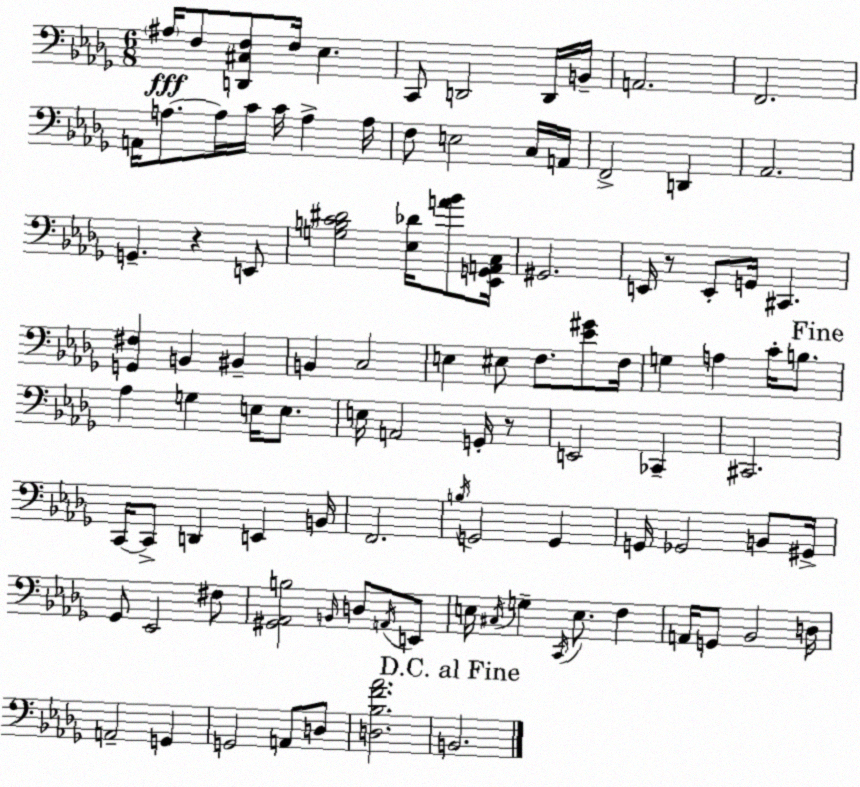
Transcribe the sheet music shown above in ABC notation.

X:1
T:
M:6/8
L:1/8
K:Bbm clef=bass
!fff!^A,/2 F, [=D,,^C,F,] F,/2 E,3 | C,, =D,,4 =D,,/2 !tenuto!=B,,/2 | =A,,6 | F,,6 |
=A,,/2 =A,3/2- =A,/2 C/2 C/2 !accent!=A,2 =A,/2 | F, =E,4 C,/2 =A,,/2 | !accent!F,,4 =D,,2 | A,,6 |
!tenuto!=G,,3 z2 =E,, | [=G,=B,C^D]4 [E,_D]/2 [=A_B] [E,,=G,,=A,,C,]/2 | ^G,,6 | =E,,/2 z .=E,, =G,,/2 ^C,,3 |
[=G,,^F,]2 =B,,2 !tenuto!^B,,2 | =B,,2 C,4 | =E,2 ^E, F,3/2 [_E^G] F,/2 | =G,2 =A,2 .C/2 =B,3/2 "^Fine"|
A,2 =G,2 =E,/2 =E,3/2 | =E,/2 =A,,4 .=G,,/2 z | =E,,4 !tenuto!_C,,2 | ^C,,6 |
C,,/2- !accent!C,, =D,,2 =E,,2 =B,,/2 | F,,6 | {/=B,/2} =G,,4 =G,,2 | =G,,/2 _G,,4 =B,, !accent!^G,,/2 |
G,, E,,4 ^F, | [^G,,A,,=B,]4 {=B,,/2} =D, {/=A,,/2} =E,, | =E,/2 {/^C,/2} !tenuto!=G,2 {/=C,,/2} =E,3/2 F,2 | =A,,/2 =G,, B,,4 =D,/2 |
!tenuto!=A,,4 =G,,2 | =G,,4 =A,, =D, | [=D,B,FA]6 | =B,,6 "^D.C. al Fine"|]